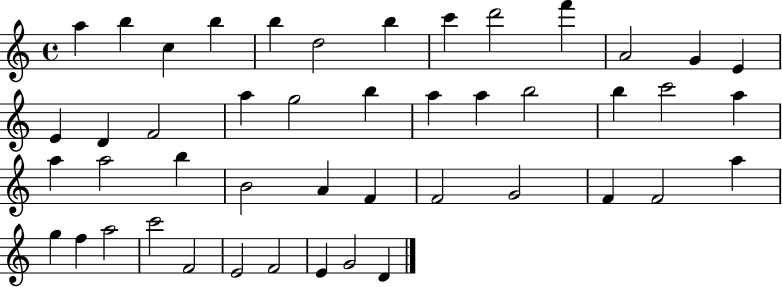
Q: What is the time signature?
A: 4/4